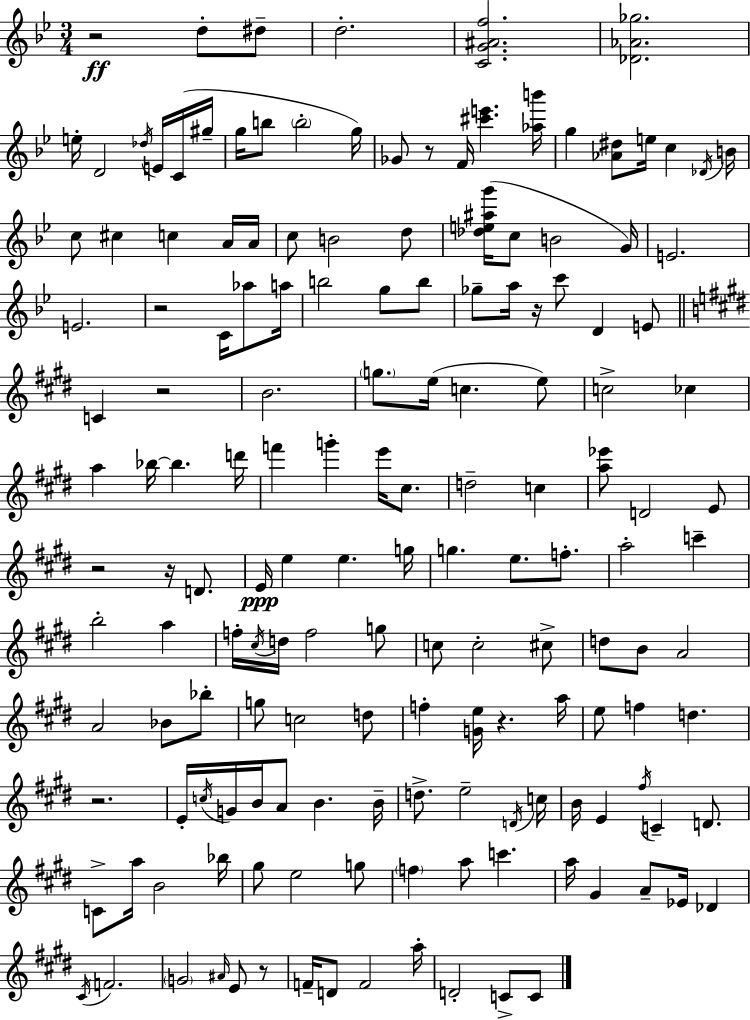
{
  \clef treble
  \numericTimeSignature
  \time 3/4
  \key bes \major
  r2\ff d''8-. dis''8-- | d''2.-. | <c' g' ais' f''>2. | <des' aes' ges''>2. | \break e''16-. d'2 \acciaccatura { des''16 } e'16 c'16( gis''16-- | g''16 b''8 \parenthesize b''2-. g''16) | ges'8 r8 f'16 <cis''' e'''>4. <aes'' b'''>16 | g''4 <aes' dis''>8 e''16 c''4 \acciaccatura { des'16 } b'16 | \break c''8 cis''4 c''4 a'16 a'16 | c''8 b'2 d''8 | <des'' e'' ais'' g'''>16( c''8 b'2 g'16) | e'2. | \break e'2. | r2 c'16 aes''8 a''16 | b''2 g''8 b''8 | ges''8-- a''16 r16 c'''8 d'4 e'8 | \break \bar "||" \break \key e \major c'4 r2 | b'2. | \parenthesize g''8. e''16( c''4. e''8) | c''2-> ces''4 | \break a''4 bes''16~ bes''4. d'''16 | f'''4 g'''4-. e'''16 cis''8. | d''2-- c''4 | <a'' ees'''>8 d'2 e'8 | \break r2 r16 d'8. | e'16\ppp e''4 e''4. g''16 | g''4. e''8. f''8.-. | a''2-. c'''4-- | \break b''2-. a''4 | f''16-. \acciaccatura { cis''16 } d''16 f''2 g''8 | c''8 c''2-. cis''8-> | d''8 b'8 a'2 | \break a'2 bes'8 bes''8-. | g''8 c''2 d''8 | f''4-. <g' e''>16 r4. a''16 | e''8 f''4 d''4. | \break r2. | e'16-. \acciaccatura { c''16 } g'16 b'16 a'8 b'4. b'16-- | d''8.-> e''2-- \acciaccatura { d'16 } c''16 | b'16 e'4 \acciaccatura { fis''16 } c'4-- d'8. | \break c'8-> a''16 b'2 bes''16 | gis''8 e''2 g''8 | \parenthesize f''4 a''8 c'''4. | a''16 gis'4 a'8-- ees'16 des'4 | \break \acciaccatura { cis'16 } f'2. | \parenthesize g'2 \grace { ais'16 } e'8 r8 | f'16-- d'8 f'2 a''16-. | d'2-. c'8-> c'8 | \break \bar "|."
}